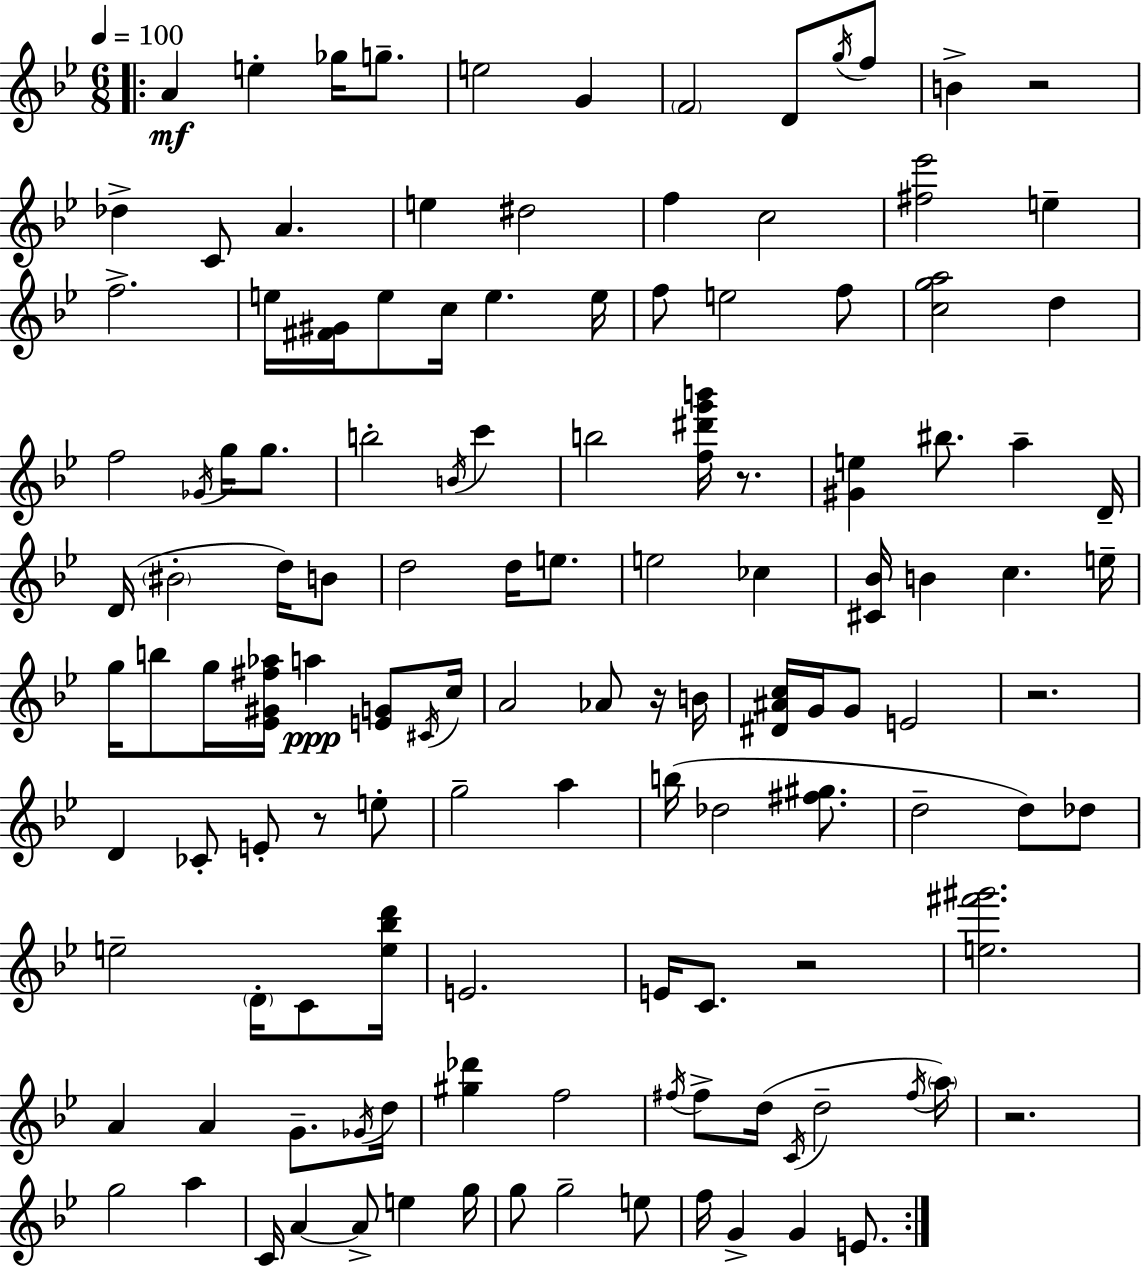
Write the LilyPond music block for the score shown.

{
  \clef treble
  \numericTimeSignature
  \time 6/8
  \key g \minor
  \tempo 4 = 100
  \repeat volta 2 { \bar ".|:" a'4\mf e''4-. ges''16 g''8.-- | e''2 g'4 | \parenthesize f'2 d'8 \acciaccatura { g''16 } f''8 | b'4-> r2 | \break des''4-> c'8 a'4. | e''4 dis''2 | f''4 c''2 | <fis'' ees'''>2 e''4-- | \break f''2.-> | e''16 <fis' gis'>16 e''8 c''16 e''4. e''16 | f''8 e''2 f''8 | <c'' g'' a''>2 d''4 | \break f''2 \acciaccatura { ges'16 } g''16 g''8. | b''2-. \acciaccatura { b'16 } c'''4 | b''2 <f'' dis''' g''' b'''>16 r8. | <gis' e''>4 bis''8. a''4-- d'16-- | \break d'16( \parenthesize bis'2-. d''16) b'8 | d''2 d''16 e''8. | e''2 ces''4 | <cis' bes'>16 b'4 c''4. e''16-- | \break g''16 b''8 g''16 <ees' gis' fis'' aes''>16 a''4\ppp <e' g'>8 \acciaccatura { cis'16 } c''16 | a'2 aes'8 r16 b'16 | <dis' ais' c''>16 g'16 g'8 e'2 | r2. | \break d'4 ces'8-. e'8-. r8 e''8-. | g''2-- a''4 | b''16( des''2 <fis'' gis''>8. | d''2-- d''8) des''8 | \break e''2-- \parenthesize d'16-. c'8 <e'' bes'' d'''>16 | e'2. | e'16 c'8. r2 | <e'' fis''' gis'''>2. | \break a'4 a'4 g'8.-- \acciaccatura { ges'16 } d''16 | <gis'' des'''>4 f''2 | \acciaccatura { fis''16 } fis''8-> d''16( \acciaccatura { c'16 } d''2-- \acciaccatura { fis''16 } \parenthesize a''16) | r2. | \break g''2 a''4 | c'16 a'4~ a'8-> e''4 g''16 | g''8 g''2-- e''8 | f''16 g'4-> g'4 e'8. | \break }
}